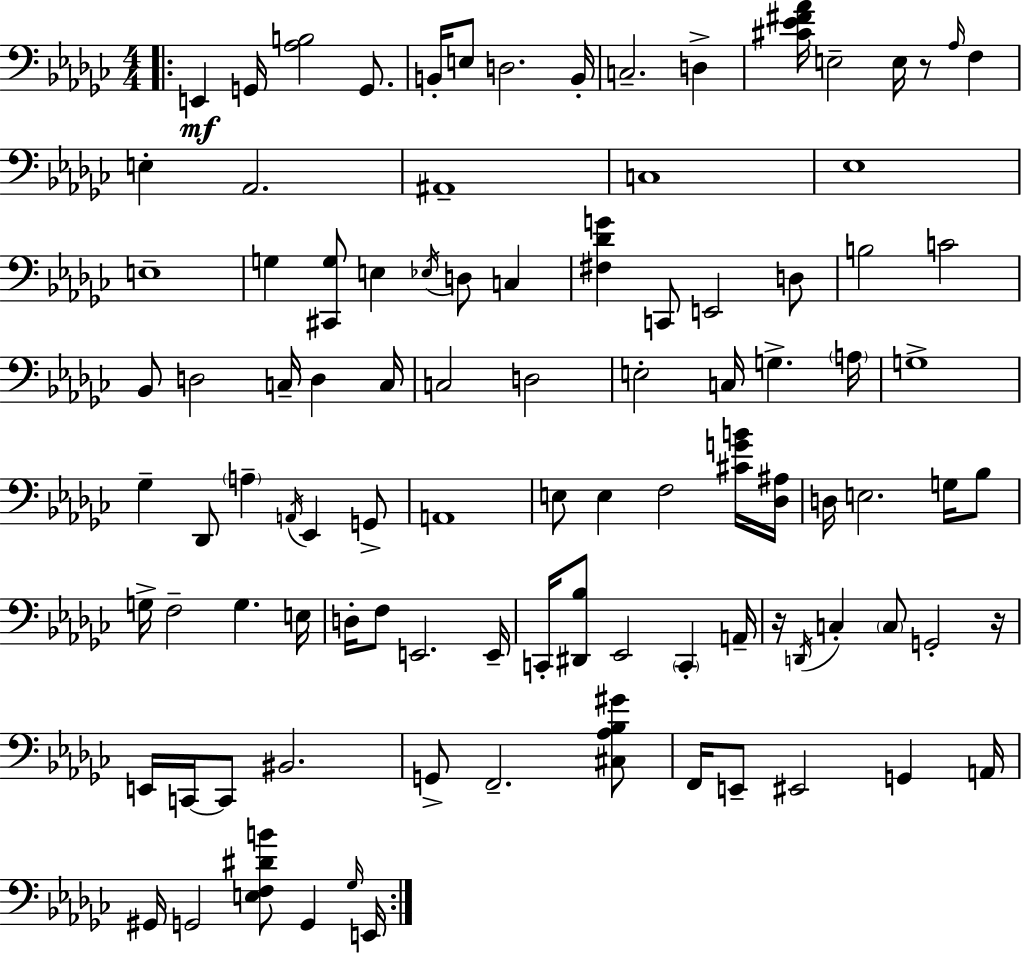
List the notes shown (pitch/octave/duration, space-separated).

E2/q G2/s [Ab3,B3]/h G2/e. B2/s E3/e D3/h. B2/s C3/h. D3/q [C#4,Eb4,F#4,Ab4]/s E3/h E3/s R/e {Ab3/s} F3/q E3/q Ab2/h. A#2/w C3/w Eb3/w E3/w G3/q [C#2,G3]/e E3/q {Eb3/s} D3/e C3/q [F#3,Db4,G4]/q C2/e E2/h D3/e B3/h C4/h Bb2/e D3/h C3/s D3/q C3/s C3/h D3/h E3/h C3/s G3/q. A3/s G3/w Gb3/q Db2/e A3/q {A2/s} Eb2/q G2/e A2/w E3/e E3/q F3/h [C#4,G4,B4]/s [Db3,A#3]/s D3/s E3/h. G3/s Bb3/e G3/s F3/h G3/q. E3/s D3/s F3/e E2/h. E2/s C2/s [D#2,Bb3]/e Eb2/h C2/q A2/s R/s {D2/s} C3/q C3/e G2/h R/s E2/s C2/s C2/e B#2/h. G2/e F2/h. [C#3,Ab3,Bb3,G#4]/e F2/s E2/e E#2/h G2/q A2/s G#2/s G2/h [E3,F3,D#4,B4]/e G2/q {Gb3/s} E2/s